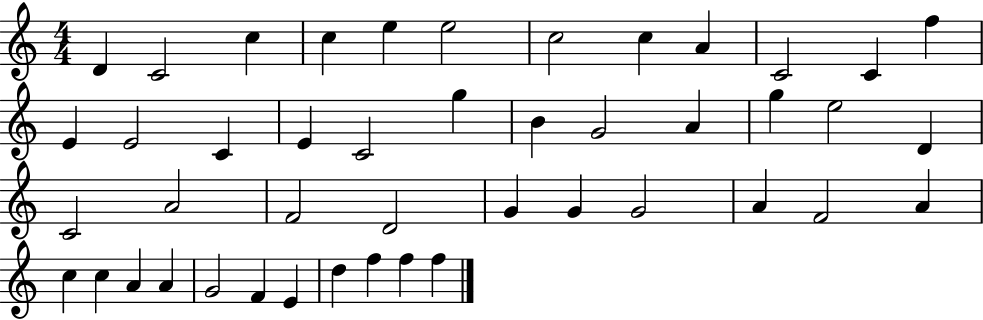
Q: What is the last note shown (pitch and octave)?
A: F5